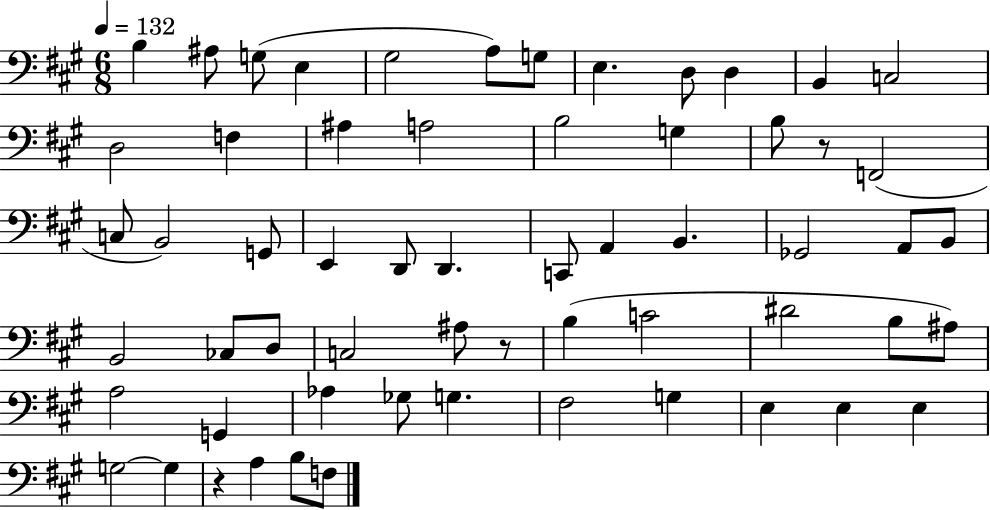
B3/q A#3/e G3/e E3/q G#3/h A3/e G3/e E3/q. D3/e D3/q B2/q C3/h D3/h F3/q A#3/q A3/h B3/h G3/q B3/e R/e F2/h C3/e B2/h G2/e E2/q D2/e D2/q. C2/e A2/q B2/q. Gb2/h A2/e B2/e B2/h Cb3/e D3/e C3/h A#3/e R/e B3/q C4/h D#4/h B3/e A#3/e A3/h G2/q Ab3/q Gb3/e G3/q. F#3/h G3/q E3/q E3/q E3/q G3/h G3/q R/q A3/q B3/e F3/e